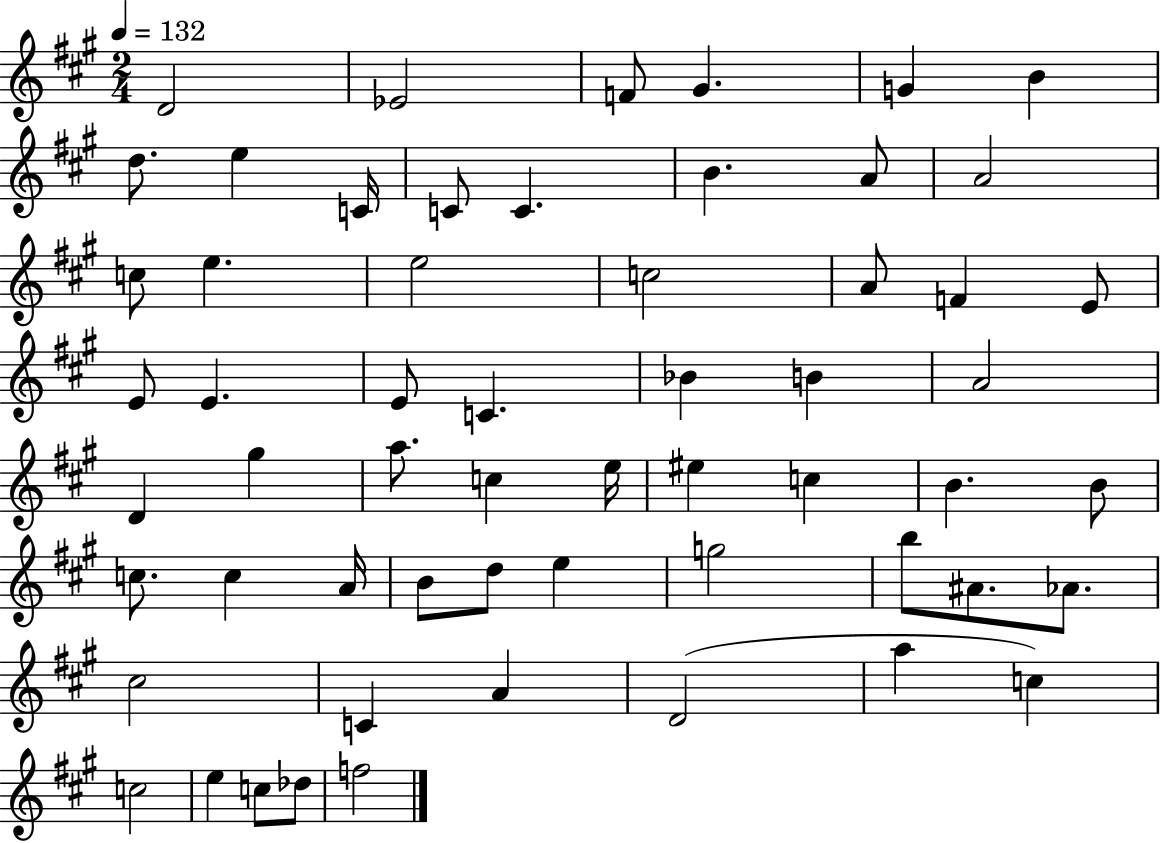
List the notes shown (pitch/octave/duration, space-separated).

D4/h Eb4/h F4/e G#4/q. G4/q B4/q D5/e. E5/q C4/s C4/e C4/q. B4/q. A4/e A4/h C5/e E5/q. E5/h C5/h A4/e F4/q E4/e E4/e E4/q. E4/e C4/q. Bb4/q B4/q A4/h D4/q G#5/q A5/e. C5/q E5/s E#5/q C5/q B4/q. B4/e C5/e. C5/q A4/s B4/e D5/e E5/q G5/h B5/e A#4/e. Ab4/e. C#5/h C4/q A4/q D4/h A5/q C5/q C5/h E5/q C5/e Db5/e F5/h